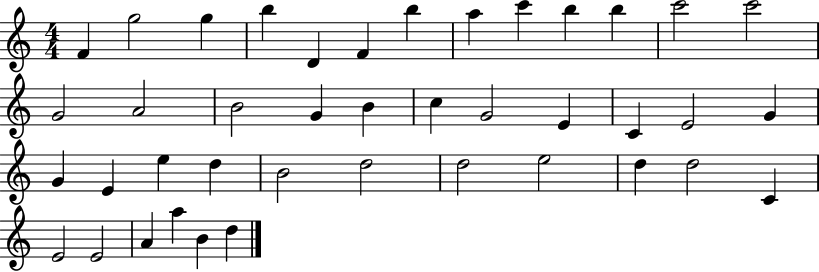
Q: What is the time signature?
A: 4/4